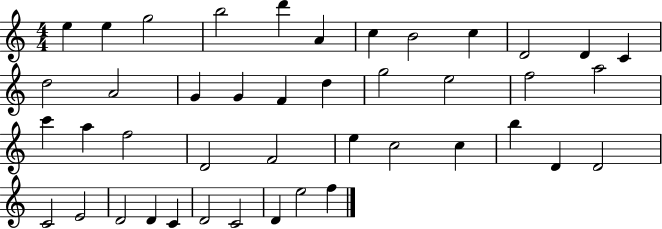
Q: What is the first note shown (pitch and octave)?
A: E5